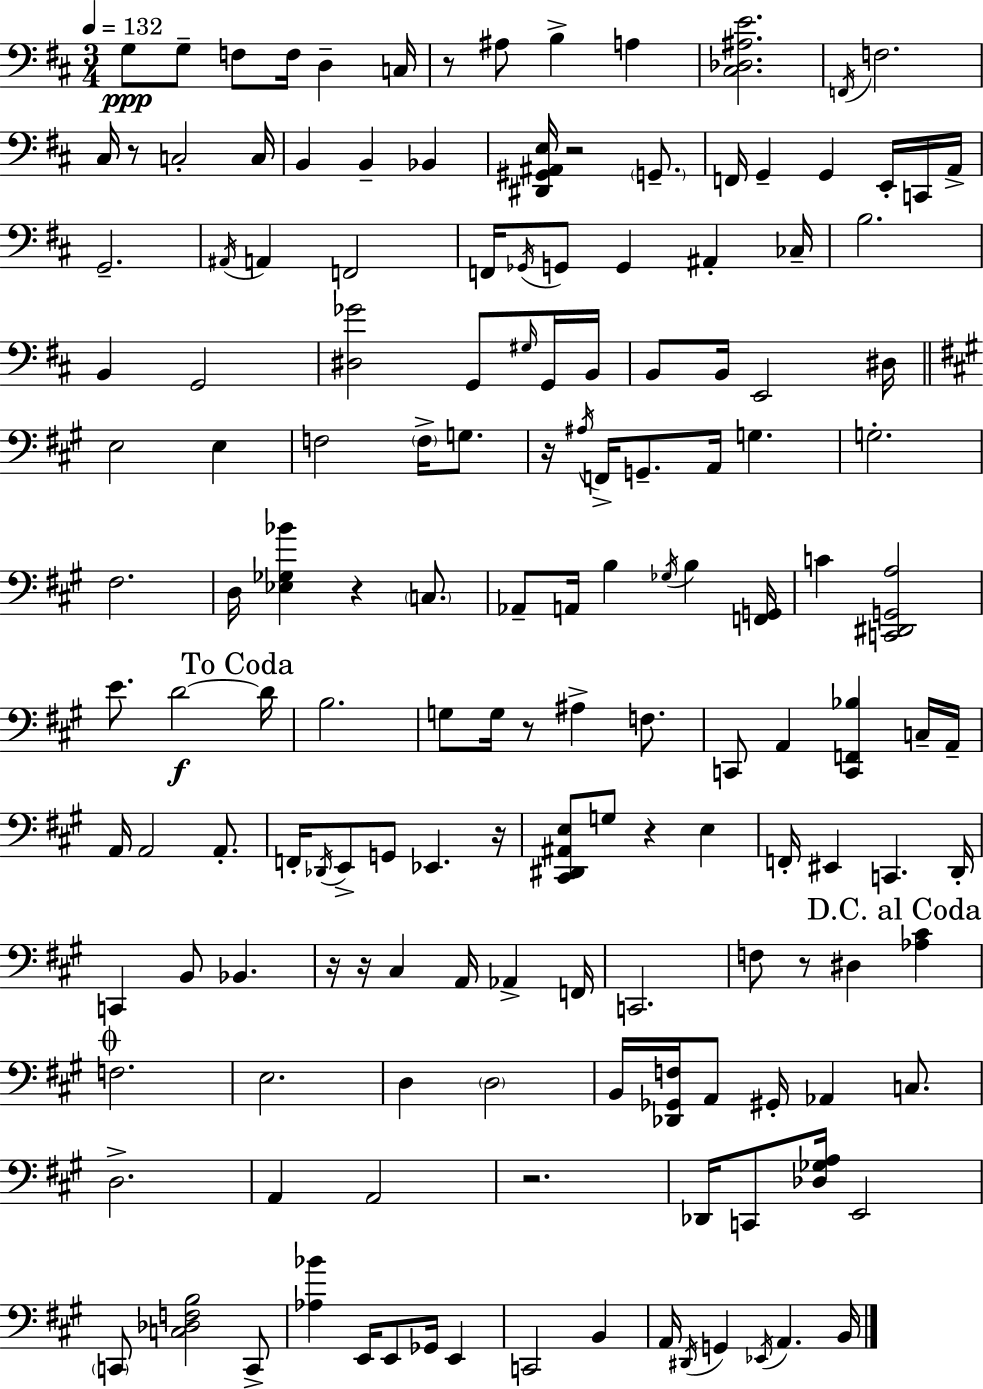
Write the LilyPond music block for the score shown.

{
  \clef bass
  \numericTimeSignature
  \time 3/4
  \key d \major
  \tempo 4 = 132
  g8\ppp g8-- f8 f16 d4-- c16 | r8 ais8 b4-> a4 | <cis des ais e'>2. | \acciaccatura { f,16 } f2. | \break cis16 r8 c2-. c16 | b,4 b,4-- bes,4 | <dis, gis, ais, e>16 r2 \parenthesize g,8.-- | f,16 g,4-- g,4 e,16-. c,16 a,16-> | \break g,2.-- | \acciaccatura { ais,16 } a,4 f,2 | f,16 \acciaccatura { ges,16 } g,8 g,4 ais,4-. ces16-- | b2. | \break b,4 g,2 | <dis ges'>2 g,8 \grace { gis16 } g,16 b,16 | b,8 b,16 e,2 dis16 | \bar "||" \break \key a \major e2 e4 | f2 \parenthesize f16-> g8. | r16 \acciaccatura { ais16 } f,16-> g,8.-- a,16 g4. | g2.-. | \break fis2. | d16 <ees ges bes'>4 r4 \parenthesize c8. | aes,8-- a,16 b4 \acciaccatura { ges16 } b4 <f, g,>16 | c'4 <c, dis, g, a>2 | \break e'8. d'2~\f d'16 | \once \override Score.RehearsalMark.break-visibility = #begin-of-line-invisible \once \override Score.RehearsalMark.self-alignment-X = #RIGHT \mark "To Coda" b2. | g8 g16 r8 ais4-> f8. | c,8 a,4 <c, f, bes>4 c16-- a,16-- | \break a,16 a,2 a,8.-. | f,16-. \acciaccatura { des,16 } e,8-> g,8 ees,4. r16 | <cis, dis, ais, e>8 g8 r4 e4 | f,16-. eis,4 c,4. d,16-. | \break c,4 b,8 bes,4. | r16 r16 cis4 a,16 aes,4-> f,16 | c,2. | f8 r8 dis4 <aes cis'>4 | \break \once \override Score.RehearsalMark.break-visibility = #begin-of-line-invisible \once \override Score.RehearsalMark.self-alignment-X = #RIGHT \mark "D.C. al Coda" <>^\markup { \musicglyph "scripts.coda" } f2. | e2. | d4 \parenthesize d2 | b,16 <des, ges, f>16 a,8 gis,16-. aes,4 c8. | \break d2.-> | a,4 a,2 | r2. | des,16 c,8 <des ges a>16 e,2 | \break \parenthesize c,8 <c des f b>2 c,8-> | <aes bes'>4 e,16 e,8 ges,16 e,4 | c,2 b,4 | a,16 \acciaccatura { dis,16 } g,4 \acciaccatura { ees,16 } a,4. b,16 | \break \bar "|."
}